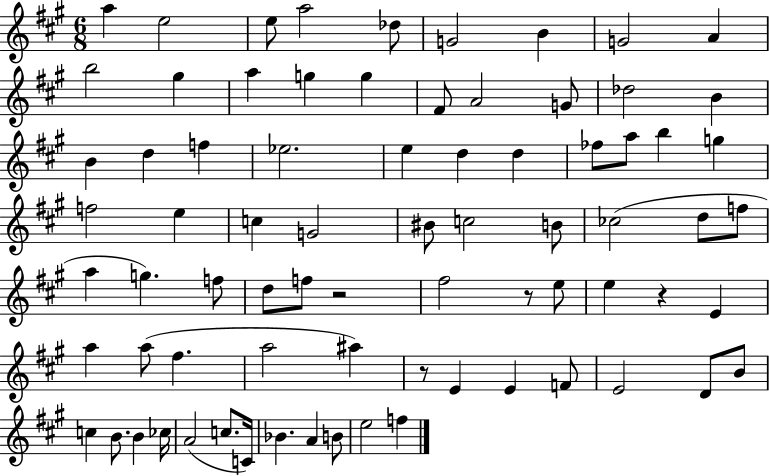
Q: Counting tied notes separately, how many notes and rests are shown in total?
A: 76